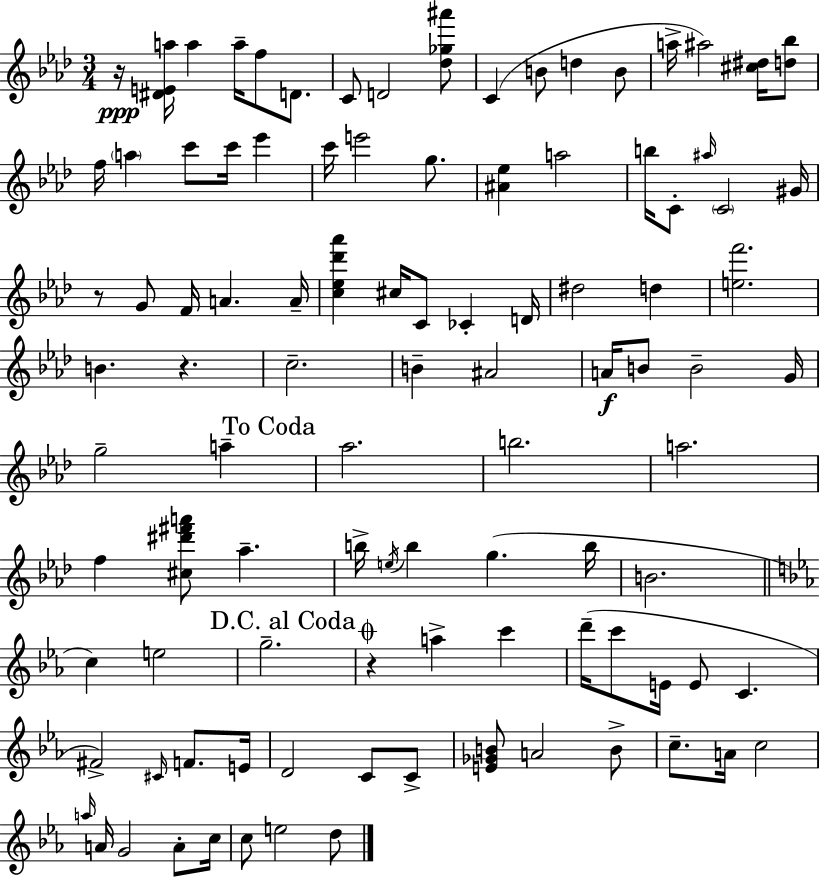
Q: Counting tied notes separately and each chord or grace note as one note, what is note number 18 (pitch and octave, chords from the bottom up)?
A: A5